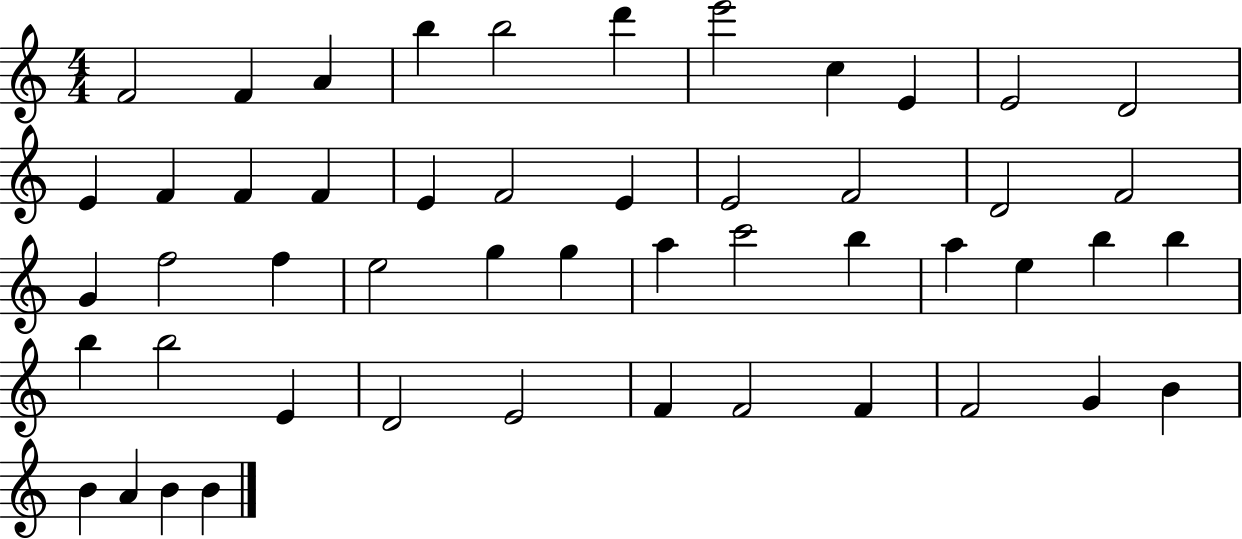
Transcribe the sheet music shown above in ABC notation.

X:1
T:
M:4/4
L:1/8
K:C
F4 F2 A2 | b2 b4 d'2 | e'4 c2 E2 | E4 D4 |
E2 F2 F2 F2 | E2 F4 E2 | E4 F4 | D4 F4 |
G2 f4 f2 | e4 g2 g2 | a2 c'4 b2 | a2 e2 b2 b2 |
b2 b4 E2 | D4 E4 | F2 F4 F2 | F4 G2 B2 |
B2 A2 B2 B2 |]